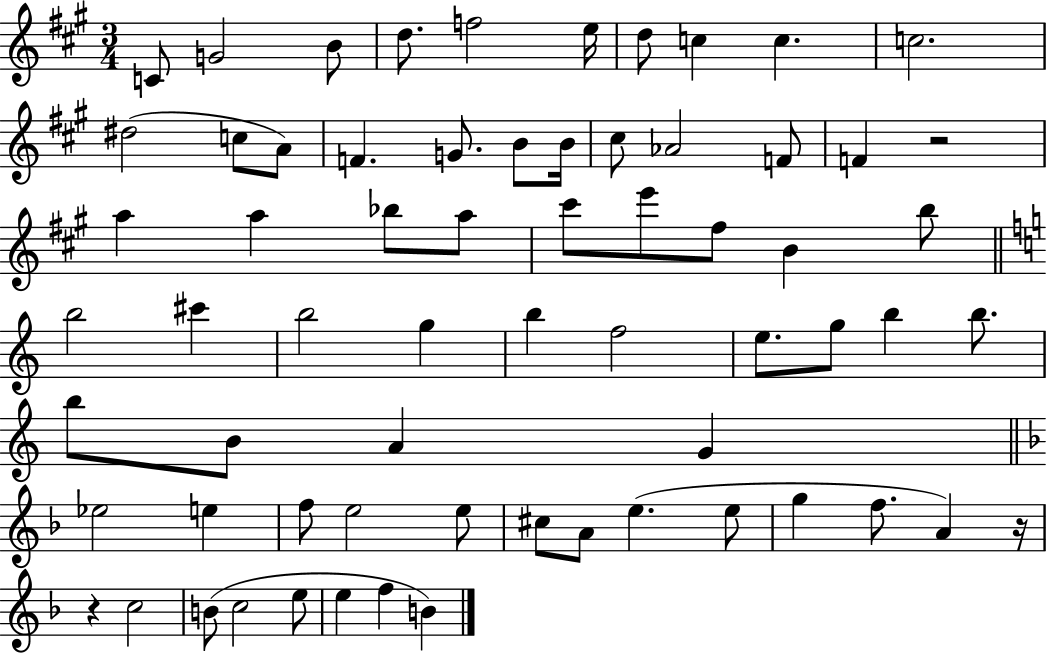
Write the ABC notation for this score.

X:1
T:
M:3/4
L:1/8
K:A
=C =G4 B | d3/2 =f4 e/2 | d =c2 =c3 | =c6 |
(^d4 =c A) | =F3 =G3/2 B B/2 | c _A4 =F | =F2 z4 |
a2 a2 _b a | c' e' f B2 b ||
K:C
b4 ^c'2 | b4 g2 | b2 f4 | e3/2 g b2 b3/2 |
b B A2 G2 ||
K:F
_e4 =e2 | f e4 e | ^c A (e3 e | g2 f3/2 A2) z/2 |
z2 c4 | (=B c4 e | e2 f2 =B2) |]